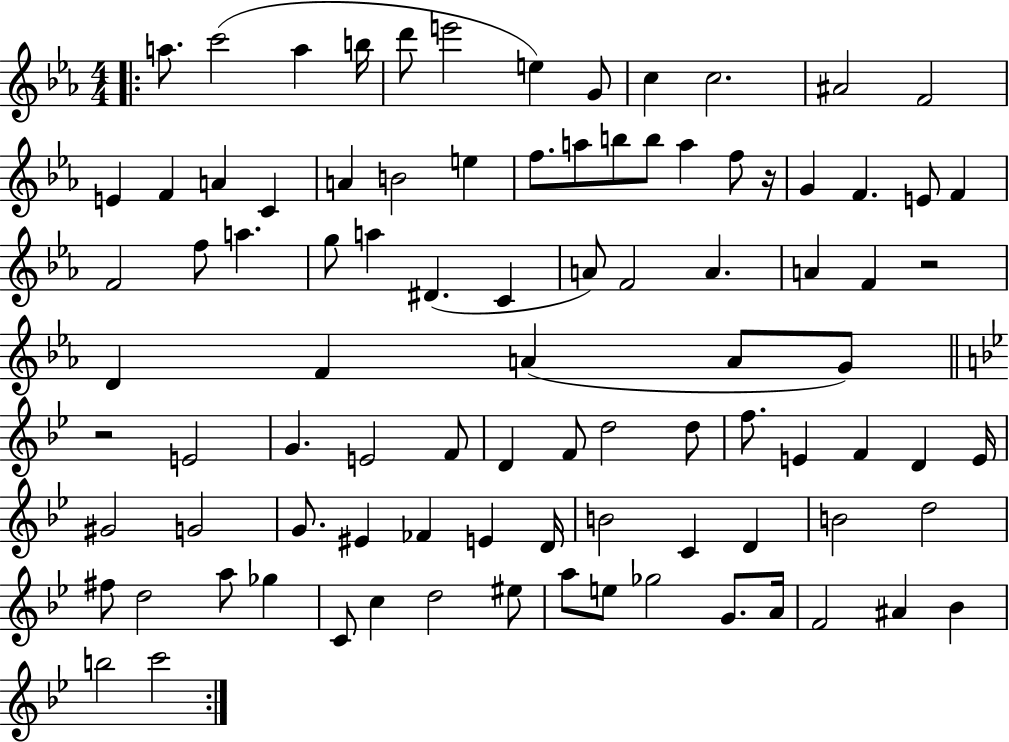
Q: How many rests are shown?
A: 3